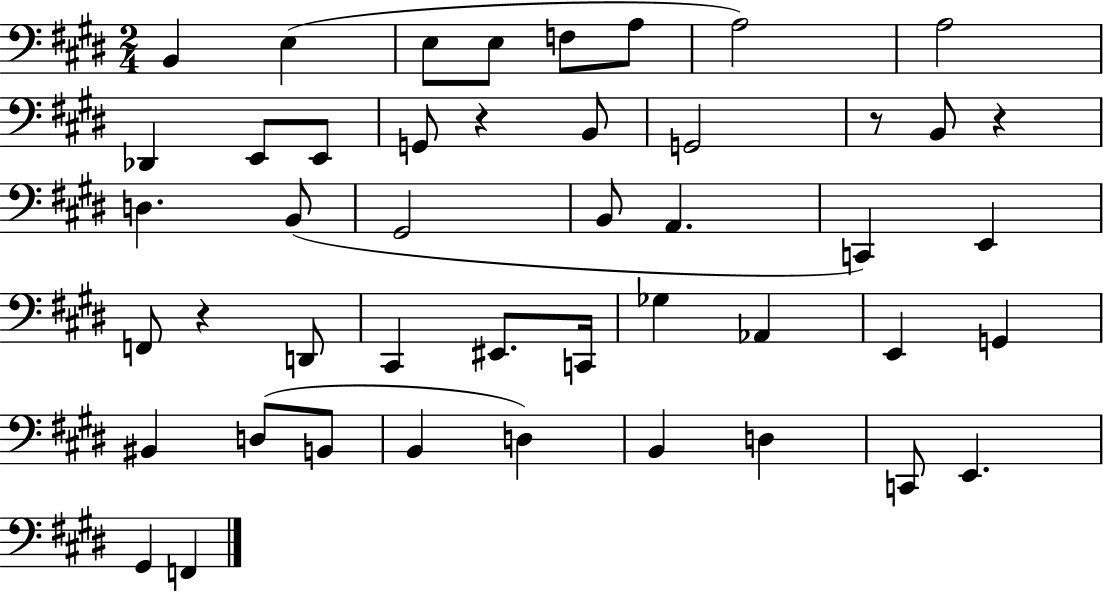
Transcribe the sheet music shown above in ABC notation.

X:1
T:
M:2/4
L:1/8
K:E clef=bass
B,,2 (E,2 | E, E, =F, A, | A,4) | A,4 |
_D,,2 E,, E,, | =G,, z2 B,, | =G,,4 | z B,, z2 |
=D,3 (B,, | G,,4 | B,, A,,3 | =C,,2) E,,2 |
=F,, z2 =D,, | C,,2 ^E,,3/2 =C,,/2 | _G,2 _A,,2 | E,,2 =G,,2 |
^B,,2 (=D, =B,, | B,,2 =D,2) | B,,2 =D,2 | =C,, E,,3 |
G,,2 =F,,2 |]